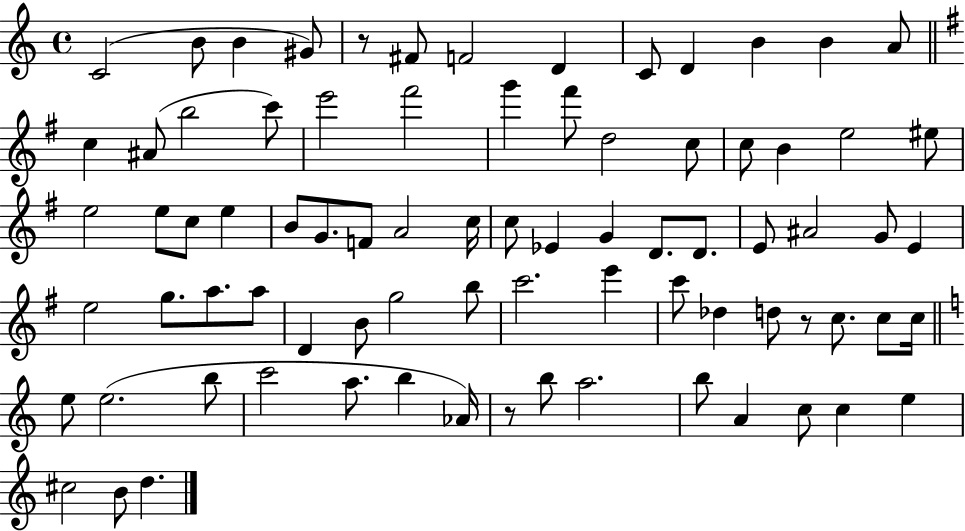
{
  \clef treble
  \time 4/4
  \defaultTimeSignature
  \key c \major
  c'2( b'8 b'4 gis'8) | r8 fis'8 f'2 d'4 | c'8 d'4 b'4 b'4 a'8 | \bar "||" \break \key g \major c''4 ais'8( b''2 c'''8) | e'''2 fis'''2 | g'''4 fis'''8 d''2 c''8 | c''8 b'4 e''2 eis''8 | \break e''2 e''8 c''8 e''4 | b'8 g'8. f'8 a'2 c''16 | c''8 ees'4 g'4 d'8. d'8. | e'8 ais'2 g'8 e'4 | \break e''2 g''8. a''8. a''8 | d'4 b'8 g''2 b''8 | c'''2. e'''4 | c'''8 des''4 d''8 r8 c''8. c''8 c''16 | \break \bar "||" \break \key c \major e''8 e''2.( b''8 | c'''2 a''8. b''4 aes'16) | r8 b''8 a''2. | b''8 a'4 c''8 c''4 e''4 | \break cis''2 b'8 d''4. | \bar "|."
}